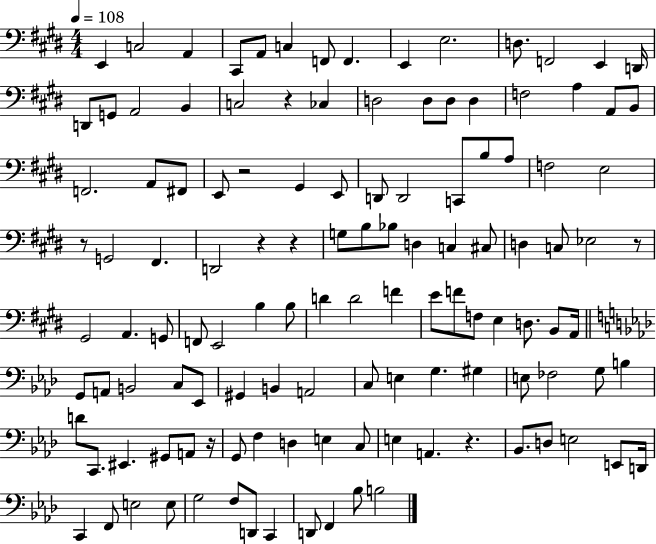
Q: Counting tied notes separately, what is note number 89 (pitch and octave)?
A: E#2